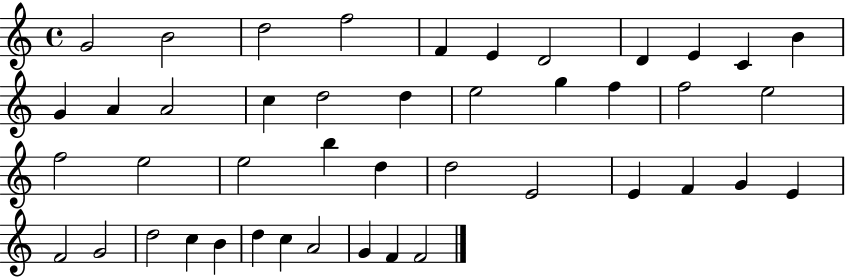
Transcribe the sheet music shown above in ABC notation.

X:1
T:
M:C
L:1/8
K:C
G4 B4 | d4 f4 | F2 E2 D4 | D2 E2 C2 B2 |
G2 A2 A4 | c2 d4 d2 | e4 g2 f2 | f4 e4 |
f4 e4 | e4 b2 d2 | d4 E4 | E2 F2 G2 E2 |
F4 G4 | d4 c2 B2 | d2 c2 A4 | G2 F2 F4 |]